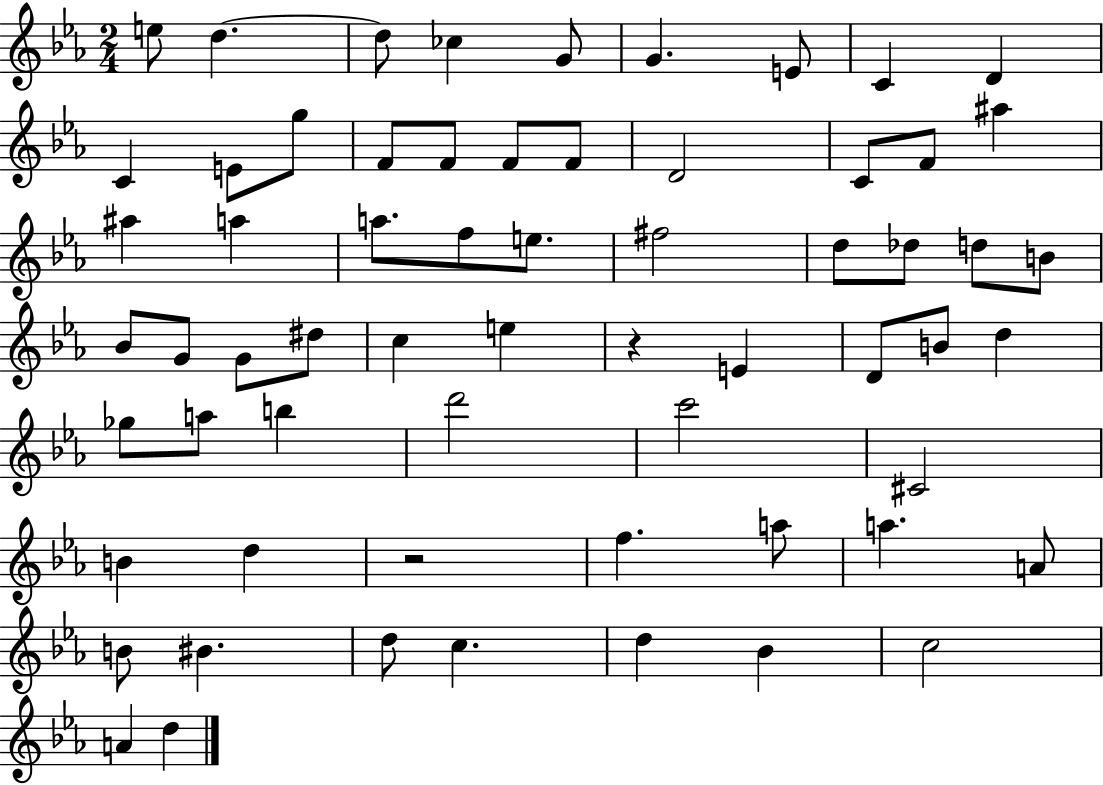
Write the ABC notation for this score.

X:1
T:
M:2/4
L:1/8
K:Eb
=e d3- | d _c2 G | G3 =E | C2 D2 |
C2 =E g | F F F F | D4 | C F ^a2 |
^a2 =a2 | =a3/2 f =e3/2 | ^f4 | d _d =d =B |
B G G ^d | c2 =e2 | z2 =E2 | D =B d2 |
_g =a =b2 | d'4 | c'4 | ^C4 |
=B2 d2 | z4 | f3 =a | =a3 =A |
=B ^B3 | d c3 | d2 B2 | c4 |
=A2 d2 |]